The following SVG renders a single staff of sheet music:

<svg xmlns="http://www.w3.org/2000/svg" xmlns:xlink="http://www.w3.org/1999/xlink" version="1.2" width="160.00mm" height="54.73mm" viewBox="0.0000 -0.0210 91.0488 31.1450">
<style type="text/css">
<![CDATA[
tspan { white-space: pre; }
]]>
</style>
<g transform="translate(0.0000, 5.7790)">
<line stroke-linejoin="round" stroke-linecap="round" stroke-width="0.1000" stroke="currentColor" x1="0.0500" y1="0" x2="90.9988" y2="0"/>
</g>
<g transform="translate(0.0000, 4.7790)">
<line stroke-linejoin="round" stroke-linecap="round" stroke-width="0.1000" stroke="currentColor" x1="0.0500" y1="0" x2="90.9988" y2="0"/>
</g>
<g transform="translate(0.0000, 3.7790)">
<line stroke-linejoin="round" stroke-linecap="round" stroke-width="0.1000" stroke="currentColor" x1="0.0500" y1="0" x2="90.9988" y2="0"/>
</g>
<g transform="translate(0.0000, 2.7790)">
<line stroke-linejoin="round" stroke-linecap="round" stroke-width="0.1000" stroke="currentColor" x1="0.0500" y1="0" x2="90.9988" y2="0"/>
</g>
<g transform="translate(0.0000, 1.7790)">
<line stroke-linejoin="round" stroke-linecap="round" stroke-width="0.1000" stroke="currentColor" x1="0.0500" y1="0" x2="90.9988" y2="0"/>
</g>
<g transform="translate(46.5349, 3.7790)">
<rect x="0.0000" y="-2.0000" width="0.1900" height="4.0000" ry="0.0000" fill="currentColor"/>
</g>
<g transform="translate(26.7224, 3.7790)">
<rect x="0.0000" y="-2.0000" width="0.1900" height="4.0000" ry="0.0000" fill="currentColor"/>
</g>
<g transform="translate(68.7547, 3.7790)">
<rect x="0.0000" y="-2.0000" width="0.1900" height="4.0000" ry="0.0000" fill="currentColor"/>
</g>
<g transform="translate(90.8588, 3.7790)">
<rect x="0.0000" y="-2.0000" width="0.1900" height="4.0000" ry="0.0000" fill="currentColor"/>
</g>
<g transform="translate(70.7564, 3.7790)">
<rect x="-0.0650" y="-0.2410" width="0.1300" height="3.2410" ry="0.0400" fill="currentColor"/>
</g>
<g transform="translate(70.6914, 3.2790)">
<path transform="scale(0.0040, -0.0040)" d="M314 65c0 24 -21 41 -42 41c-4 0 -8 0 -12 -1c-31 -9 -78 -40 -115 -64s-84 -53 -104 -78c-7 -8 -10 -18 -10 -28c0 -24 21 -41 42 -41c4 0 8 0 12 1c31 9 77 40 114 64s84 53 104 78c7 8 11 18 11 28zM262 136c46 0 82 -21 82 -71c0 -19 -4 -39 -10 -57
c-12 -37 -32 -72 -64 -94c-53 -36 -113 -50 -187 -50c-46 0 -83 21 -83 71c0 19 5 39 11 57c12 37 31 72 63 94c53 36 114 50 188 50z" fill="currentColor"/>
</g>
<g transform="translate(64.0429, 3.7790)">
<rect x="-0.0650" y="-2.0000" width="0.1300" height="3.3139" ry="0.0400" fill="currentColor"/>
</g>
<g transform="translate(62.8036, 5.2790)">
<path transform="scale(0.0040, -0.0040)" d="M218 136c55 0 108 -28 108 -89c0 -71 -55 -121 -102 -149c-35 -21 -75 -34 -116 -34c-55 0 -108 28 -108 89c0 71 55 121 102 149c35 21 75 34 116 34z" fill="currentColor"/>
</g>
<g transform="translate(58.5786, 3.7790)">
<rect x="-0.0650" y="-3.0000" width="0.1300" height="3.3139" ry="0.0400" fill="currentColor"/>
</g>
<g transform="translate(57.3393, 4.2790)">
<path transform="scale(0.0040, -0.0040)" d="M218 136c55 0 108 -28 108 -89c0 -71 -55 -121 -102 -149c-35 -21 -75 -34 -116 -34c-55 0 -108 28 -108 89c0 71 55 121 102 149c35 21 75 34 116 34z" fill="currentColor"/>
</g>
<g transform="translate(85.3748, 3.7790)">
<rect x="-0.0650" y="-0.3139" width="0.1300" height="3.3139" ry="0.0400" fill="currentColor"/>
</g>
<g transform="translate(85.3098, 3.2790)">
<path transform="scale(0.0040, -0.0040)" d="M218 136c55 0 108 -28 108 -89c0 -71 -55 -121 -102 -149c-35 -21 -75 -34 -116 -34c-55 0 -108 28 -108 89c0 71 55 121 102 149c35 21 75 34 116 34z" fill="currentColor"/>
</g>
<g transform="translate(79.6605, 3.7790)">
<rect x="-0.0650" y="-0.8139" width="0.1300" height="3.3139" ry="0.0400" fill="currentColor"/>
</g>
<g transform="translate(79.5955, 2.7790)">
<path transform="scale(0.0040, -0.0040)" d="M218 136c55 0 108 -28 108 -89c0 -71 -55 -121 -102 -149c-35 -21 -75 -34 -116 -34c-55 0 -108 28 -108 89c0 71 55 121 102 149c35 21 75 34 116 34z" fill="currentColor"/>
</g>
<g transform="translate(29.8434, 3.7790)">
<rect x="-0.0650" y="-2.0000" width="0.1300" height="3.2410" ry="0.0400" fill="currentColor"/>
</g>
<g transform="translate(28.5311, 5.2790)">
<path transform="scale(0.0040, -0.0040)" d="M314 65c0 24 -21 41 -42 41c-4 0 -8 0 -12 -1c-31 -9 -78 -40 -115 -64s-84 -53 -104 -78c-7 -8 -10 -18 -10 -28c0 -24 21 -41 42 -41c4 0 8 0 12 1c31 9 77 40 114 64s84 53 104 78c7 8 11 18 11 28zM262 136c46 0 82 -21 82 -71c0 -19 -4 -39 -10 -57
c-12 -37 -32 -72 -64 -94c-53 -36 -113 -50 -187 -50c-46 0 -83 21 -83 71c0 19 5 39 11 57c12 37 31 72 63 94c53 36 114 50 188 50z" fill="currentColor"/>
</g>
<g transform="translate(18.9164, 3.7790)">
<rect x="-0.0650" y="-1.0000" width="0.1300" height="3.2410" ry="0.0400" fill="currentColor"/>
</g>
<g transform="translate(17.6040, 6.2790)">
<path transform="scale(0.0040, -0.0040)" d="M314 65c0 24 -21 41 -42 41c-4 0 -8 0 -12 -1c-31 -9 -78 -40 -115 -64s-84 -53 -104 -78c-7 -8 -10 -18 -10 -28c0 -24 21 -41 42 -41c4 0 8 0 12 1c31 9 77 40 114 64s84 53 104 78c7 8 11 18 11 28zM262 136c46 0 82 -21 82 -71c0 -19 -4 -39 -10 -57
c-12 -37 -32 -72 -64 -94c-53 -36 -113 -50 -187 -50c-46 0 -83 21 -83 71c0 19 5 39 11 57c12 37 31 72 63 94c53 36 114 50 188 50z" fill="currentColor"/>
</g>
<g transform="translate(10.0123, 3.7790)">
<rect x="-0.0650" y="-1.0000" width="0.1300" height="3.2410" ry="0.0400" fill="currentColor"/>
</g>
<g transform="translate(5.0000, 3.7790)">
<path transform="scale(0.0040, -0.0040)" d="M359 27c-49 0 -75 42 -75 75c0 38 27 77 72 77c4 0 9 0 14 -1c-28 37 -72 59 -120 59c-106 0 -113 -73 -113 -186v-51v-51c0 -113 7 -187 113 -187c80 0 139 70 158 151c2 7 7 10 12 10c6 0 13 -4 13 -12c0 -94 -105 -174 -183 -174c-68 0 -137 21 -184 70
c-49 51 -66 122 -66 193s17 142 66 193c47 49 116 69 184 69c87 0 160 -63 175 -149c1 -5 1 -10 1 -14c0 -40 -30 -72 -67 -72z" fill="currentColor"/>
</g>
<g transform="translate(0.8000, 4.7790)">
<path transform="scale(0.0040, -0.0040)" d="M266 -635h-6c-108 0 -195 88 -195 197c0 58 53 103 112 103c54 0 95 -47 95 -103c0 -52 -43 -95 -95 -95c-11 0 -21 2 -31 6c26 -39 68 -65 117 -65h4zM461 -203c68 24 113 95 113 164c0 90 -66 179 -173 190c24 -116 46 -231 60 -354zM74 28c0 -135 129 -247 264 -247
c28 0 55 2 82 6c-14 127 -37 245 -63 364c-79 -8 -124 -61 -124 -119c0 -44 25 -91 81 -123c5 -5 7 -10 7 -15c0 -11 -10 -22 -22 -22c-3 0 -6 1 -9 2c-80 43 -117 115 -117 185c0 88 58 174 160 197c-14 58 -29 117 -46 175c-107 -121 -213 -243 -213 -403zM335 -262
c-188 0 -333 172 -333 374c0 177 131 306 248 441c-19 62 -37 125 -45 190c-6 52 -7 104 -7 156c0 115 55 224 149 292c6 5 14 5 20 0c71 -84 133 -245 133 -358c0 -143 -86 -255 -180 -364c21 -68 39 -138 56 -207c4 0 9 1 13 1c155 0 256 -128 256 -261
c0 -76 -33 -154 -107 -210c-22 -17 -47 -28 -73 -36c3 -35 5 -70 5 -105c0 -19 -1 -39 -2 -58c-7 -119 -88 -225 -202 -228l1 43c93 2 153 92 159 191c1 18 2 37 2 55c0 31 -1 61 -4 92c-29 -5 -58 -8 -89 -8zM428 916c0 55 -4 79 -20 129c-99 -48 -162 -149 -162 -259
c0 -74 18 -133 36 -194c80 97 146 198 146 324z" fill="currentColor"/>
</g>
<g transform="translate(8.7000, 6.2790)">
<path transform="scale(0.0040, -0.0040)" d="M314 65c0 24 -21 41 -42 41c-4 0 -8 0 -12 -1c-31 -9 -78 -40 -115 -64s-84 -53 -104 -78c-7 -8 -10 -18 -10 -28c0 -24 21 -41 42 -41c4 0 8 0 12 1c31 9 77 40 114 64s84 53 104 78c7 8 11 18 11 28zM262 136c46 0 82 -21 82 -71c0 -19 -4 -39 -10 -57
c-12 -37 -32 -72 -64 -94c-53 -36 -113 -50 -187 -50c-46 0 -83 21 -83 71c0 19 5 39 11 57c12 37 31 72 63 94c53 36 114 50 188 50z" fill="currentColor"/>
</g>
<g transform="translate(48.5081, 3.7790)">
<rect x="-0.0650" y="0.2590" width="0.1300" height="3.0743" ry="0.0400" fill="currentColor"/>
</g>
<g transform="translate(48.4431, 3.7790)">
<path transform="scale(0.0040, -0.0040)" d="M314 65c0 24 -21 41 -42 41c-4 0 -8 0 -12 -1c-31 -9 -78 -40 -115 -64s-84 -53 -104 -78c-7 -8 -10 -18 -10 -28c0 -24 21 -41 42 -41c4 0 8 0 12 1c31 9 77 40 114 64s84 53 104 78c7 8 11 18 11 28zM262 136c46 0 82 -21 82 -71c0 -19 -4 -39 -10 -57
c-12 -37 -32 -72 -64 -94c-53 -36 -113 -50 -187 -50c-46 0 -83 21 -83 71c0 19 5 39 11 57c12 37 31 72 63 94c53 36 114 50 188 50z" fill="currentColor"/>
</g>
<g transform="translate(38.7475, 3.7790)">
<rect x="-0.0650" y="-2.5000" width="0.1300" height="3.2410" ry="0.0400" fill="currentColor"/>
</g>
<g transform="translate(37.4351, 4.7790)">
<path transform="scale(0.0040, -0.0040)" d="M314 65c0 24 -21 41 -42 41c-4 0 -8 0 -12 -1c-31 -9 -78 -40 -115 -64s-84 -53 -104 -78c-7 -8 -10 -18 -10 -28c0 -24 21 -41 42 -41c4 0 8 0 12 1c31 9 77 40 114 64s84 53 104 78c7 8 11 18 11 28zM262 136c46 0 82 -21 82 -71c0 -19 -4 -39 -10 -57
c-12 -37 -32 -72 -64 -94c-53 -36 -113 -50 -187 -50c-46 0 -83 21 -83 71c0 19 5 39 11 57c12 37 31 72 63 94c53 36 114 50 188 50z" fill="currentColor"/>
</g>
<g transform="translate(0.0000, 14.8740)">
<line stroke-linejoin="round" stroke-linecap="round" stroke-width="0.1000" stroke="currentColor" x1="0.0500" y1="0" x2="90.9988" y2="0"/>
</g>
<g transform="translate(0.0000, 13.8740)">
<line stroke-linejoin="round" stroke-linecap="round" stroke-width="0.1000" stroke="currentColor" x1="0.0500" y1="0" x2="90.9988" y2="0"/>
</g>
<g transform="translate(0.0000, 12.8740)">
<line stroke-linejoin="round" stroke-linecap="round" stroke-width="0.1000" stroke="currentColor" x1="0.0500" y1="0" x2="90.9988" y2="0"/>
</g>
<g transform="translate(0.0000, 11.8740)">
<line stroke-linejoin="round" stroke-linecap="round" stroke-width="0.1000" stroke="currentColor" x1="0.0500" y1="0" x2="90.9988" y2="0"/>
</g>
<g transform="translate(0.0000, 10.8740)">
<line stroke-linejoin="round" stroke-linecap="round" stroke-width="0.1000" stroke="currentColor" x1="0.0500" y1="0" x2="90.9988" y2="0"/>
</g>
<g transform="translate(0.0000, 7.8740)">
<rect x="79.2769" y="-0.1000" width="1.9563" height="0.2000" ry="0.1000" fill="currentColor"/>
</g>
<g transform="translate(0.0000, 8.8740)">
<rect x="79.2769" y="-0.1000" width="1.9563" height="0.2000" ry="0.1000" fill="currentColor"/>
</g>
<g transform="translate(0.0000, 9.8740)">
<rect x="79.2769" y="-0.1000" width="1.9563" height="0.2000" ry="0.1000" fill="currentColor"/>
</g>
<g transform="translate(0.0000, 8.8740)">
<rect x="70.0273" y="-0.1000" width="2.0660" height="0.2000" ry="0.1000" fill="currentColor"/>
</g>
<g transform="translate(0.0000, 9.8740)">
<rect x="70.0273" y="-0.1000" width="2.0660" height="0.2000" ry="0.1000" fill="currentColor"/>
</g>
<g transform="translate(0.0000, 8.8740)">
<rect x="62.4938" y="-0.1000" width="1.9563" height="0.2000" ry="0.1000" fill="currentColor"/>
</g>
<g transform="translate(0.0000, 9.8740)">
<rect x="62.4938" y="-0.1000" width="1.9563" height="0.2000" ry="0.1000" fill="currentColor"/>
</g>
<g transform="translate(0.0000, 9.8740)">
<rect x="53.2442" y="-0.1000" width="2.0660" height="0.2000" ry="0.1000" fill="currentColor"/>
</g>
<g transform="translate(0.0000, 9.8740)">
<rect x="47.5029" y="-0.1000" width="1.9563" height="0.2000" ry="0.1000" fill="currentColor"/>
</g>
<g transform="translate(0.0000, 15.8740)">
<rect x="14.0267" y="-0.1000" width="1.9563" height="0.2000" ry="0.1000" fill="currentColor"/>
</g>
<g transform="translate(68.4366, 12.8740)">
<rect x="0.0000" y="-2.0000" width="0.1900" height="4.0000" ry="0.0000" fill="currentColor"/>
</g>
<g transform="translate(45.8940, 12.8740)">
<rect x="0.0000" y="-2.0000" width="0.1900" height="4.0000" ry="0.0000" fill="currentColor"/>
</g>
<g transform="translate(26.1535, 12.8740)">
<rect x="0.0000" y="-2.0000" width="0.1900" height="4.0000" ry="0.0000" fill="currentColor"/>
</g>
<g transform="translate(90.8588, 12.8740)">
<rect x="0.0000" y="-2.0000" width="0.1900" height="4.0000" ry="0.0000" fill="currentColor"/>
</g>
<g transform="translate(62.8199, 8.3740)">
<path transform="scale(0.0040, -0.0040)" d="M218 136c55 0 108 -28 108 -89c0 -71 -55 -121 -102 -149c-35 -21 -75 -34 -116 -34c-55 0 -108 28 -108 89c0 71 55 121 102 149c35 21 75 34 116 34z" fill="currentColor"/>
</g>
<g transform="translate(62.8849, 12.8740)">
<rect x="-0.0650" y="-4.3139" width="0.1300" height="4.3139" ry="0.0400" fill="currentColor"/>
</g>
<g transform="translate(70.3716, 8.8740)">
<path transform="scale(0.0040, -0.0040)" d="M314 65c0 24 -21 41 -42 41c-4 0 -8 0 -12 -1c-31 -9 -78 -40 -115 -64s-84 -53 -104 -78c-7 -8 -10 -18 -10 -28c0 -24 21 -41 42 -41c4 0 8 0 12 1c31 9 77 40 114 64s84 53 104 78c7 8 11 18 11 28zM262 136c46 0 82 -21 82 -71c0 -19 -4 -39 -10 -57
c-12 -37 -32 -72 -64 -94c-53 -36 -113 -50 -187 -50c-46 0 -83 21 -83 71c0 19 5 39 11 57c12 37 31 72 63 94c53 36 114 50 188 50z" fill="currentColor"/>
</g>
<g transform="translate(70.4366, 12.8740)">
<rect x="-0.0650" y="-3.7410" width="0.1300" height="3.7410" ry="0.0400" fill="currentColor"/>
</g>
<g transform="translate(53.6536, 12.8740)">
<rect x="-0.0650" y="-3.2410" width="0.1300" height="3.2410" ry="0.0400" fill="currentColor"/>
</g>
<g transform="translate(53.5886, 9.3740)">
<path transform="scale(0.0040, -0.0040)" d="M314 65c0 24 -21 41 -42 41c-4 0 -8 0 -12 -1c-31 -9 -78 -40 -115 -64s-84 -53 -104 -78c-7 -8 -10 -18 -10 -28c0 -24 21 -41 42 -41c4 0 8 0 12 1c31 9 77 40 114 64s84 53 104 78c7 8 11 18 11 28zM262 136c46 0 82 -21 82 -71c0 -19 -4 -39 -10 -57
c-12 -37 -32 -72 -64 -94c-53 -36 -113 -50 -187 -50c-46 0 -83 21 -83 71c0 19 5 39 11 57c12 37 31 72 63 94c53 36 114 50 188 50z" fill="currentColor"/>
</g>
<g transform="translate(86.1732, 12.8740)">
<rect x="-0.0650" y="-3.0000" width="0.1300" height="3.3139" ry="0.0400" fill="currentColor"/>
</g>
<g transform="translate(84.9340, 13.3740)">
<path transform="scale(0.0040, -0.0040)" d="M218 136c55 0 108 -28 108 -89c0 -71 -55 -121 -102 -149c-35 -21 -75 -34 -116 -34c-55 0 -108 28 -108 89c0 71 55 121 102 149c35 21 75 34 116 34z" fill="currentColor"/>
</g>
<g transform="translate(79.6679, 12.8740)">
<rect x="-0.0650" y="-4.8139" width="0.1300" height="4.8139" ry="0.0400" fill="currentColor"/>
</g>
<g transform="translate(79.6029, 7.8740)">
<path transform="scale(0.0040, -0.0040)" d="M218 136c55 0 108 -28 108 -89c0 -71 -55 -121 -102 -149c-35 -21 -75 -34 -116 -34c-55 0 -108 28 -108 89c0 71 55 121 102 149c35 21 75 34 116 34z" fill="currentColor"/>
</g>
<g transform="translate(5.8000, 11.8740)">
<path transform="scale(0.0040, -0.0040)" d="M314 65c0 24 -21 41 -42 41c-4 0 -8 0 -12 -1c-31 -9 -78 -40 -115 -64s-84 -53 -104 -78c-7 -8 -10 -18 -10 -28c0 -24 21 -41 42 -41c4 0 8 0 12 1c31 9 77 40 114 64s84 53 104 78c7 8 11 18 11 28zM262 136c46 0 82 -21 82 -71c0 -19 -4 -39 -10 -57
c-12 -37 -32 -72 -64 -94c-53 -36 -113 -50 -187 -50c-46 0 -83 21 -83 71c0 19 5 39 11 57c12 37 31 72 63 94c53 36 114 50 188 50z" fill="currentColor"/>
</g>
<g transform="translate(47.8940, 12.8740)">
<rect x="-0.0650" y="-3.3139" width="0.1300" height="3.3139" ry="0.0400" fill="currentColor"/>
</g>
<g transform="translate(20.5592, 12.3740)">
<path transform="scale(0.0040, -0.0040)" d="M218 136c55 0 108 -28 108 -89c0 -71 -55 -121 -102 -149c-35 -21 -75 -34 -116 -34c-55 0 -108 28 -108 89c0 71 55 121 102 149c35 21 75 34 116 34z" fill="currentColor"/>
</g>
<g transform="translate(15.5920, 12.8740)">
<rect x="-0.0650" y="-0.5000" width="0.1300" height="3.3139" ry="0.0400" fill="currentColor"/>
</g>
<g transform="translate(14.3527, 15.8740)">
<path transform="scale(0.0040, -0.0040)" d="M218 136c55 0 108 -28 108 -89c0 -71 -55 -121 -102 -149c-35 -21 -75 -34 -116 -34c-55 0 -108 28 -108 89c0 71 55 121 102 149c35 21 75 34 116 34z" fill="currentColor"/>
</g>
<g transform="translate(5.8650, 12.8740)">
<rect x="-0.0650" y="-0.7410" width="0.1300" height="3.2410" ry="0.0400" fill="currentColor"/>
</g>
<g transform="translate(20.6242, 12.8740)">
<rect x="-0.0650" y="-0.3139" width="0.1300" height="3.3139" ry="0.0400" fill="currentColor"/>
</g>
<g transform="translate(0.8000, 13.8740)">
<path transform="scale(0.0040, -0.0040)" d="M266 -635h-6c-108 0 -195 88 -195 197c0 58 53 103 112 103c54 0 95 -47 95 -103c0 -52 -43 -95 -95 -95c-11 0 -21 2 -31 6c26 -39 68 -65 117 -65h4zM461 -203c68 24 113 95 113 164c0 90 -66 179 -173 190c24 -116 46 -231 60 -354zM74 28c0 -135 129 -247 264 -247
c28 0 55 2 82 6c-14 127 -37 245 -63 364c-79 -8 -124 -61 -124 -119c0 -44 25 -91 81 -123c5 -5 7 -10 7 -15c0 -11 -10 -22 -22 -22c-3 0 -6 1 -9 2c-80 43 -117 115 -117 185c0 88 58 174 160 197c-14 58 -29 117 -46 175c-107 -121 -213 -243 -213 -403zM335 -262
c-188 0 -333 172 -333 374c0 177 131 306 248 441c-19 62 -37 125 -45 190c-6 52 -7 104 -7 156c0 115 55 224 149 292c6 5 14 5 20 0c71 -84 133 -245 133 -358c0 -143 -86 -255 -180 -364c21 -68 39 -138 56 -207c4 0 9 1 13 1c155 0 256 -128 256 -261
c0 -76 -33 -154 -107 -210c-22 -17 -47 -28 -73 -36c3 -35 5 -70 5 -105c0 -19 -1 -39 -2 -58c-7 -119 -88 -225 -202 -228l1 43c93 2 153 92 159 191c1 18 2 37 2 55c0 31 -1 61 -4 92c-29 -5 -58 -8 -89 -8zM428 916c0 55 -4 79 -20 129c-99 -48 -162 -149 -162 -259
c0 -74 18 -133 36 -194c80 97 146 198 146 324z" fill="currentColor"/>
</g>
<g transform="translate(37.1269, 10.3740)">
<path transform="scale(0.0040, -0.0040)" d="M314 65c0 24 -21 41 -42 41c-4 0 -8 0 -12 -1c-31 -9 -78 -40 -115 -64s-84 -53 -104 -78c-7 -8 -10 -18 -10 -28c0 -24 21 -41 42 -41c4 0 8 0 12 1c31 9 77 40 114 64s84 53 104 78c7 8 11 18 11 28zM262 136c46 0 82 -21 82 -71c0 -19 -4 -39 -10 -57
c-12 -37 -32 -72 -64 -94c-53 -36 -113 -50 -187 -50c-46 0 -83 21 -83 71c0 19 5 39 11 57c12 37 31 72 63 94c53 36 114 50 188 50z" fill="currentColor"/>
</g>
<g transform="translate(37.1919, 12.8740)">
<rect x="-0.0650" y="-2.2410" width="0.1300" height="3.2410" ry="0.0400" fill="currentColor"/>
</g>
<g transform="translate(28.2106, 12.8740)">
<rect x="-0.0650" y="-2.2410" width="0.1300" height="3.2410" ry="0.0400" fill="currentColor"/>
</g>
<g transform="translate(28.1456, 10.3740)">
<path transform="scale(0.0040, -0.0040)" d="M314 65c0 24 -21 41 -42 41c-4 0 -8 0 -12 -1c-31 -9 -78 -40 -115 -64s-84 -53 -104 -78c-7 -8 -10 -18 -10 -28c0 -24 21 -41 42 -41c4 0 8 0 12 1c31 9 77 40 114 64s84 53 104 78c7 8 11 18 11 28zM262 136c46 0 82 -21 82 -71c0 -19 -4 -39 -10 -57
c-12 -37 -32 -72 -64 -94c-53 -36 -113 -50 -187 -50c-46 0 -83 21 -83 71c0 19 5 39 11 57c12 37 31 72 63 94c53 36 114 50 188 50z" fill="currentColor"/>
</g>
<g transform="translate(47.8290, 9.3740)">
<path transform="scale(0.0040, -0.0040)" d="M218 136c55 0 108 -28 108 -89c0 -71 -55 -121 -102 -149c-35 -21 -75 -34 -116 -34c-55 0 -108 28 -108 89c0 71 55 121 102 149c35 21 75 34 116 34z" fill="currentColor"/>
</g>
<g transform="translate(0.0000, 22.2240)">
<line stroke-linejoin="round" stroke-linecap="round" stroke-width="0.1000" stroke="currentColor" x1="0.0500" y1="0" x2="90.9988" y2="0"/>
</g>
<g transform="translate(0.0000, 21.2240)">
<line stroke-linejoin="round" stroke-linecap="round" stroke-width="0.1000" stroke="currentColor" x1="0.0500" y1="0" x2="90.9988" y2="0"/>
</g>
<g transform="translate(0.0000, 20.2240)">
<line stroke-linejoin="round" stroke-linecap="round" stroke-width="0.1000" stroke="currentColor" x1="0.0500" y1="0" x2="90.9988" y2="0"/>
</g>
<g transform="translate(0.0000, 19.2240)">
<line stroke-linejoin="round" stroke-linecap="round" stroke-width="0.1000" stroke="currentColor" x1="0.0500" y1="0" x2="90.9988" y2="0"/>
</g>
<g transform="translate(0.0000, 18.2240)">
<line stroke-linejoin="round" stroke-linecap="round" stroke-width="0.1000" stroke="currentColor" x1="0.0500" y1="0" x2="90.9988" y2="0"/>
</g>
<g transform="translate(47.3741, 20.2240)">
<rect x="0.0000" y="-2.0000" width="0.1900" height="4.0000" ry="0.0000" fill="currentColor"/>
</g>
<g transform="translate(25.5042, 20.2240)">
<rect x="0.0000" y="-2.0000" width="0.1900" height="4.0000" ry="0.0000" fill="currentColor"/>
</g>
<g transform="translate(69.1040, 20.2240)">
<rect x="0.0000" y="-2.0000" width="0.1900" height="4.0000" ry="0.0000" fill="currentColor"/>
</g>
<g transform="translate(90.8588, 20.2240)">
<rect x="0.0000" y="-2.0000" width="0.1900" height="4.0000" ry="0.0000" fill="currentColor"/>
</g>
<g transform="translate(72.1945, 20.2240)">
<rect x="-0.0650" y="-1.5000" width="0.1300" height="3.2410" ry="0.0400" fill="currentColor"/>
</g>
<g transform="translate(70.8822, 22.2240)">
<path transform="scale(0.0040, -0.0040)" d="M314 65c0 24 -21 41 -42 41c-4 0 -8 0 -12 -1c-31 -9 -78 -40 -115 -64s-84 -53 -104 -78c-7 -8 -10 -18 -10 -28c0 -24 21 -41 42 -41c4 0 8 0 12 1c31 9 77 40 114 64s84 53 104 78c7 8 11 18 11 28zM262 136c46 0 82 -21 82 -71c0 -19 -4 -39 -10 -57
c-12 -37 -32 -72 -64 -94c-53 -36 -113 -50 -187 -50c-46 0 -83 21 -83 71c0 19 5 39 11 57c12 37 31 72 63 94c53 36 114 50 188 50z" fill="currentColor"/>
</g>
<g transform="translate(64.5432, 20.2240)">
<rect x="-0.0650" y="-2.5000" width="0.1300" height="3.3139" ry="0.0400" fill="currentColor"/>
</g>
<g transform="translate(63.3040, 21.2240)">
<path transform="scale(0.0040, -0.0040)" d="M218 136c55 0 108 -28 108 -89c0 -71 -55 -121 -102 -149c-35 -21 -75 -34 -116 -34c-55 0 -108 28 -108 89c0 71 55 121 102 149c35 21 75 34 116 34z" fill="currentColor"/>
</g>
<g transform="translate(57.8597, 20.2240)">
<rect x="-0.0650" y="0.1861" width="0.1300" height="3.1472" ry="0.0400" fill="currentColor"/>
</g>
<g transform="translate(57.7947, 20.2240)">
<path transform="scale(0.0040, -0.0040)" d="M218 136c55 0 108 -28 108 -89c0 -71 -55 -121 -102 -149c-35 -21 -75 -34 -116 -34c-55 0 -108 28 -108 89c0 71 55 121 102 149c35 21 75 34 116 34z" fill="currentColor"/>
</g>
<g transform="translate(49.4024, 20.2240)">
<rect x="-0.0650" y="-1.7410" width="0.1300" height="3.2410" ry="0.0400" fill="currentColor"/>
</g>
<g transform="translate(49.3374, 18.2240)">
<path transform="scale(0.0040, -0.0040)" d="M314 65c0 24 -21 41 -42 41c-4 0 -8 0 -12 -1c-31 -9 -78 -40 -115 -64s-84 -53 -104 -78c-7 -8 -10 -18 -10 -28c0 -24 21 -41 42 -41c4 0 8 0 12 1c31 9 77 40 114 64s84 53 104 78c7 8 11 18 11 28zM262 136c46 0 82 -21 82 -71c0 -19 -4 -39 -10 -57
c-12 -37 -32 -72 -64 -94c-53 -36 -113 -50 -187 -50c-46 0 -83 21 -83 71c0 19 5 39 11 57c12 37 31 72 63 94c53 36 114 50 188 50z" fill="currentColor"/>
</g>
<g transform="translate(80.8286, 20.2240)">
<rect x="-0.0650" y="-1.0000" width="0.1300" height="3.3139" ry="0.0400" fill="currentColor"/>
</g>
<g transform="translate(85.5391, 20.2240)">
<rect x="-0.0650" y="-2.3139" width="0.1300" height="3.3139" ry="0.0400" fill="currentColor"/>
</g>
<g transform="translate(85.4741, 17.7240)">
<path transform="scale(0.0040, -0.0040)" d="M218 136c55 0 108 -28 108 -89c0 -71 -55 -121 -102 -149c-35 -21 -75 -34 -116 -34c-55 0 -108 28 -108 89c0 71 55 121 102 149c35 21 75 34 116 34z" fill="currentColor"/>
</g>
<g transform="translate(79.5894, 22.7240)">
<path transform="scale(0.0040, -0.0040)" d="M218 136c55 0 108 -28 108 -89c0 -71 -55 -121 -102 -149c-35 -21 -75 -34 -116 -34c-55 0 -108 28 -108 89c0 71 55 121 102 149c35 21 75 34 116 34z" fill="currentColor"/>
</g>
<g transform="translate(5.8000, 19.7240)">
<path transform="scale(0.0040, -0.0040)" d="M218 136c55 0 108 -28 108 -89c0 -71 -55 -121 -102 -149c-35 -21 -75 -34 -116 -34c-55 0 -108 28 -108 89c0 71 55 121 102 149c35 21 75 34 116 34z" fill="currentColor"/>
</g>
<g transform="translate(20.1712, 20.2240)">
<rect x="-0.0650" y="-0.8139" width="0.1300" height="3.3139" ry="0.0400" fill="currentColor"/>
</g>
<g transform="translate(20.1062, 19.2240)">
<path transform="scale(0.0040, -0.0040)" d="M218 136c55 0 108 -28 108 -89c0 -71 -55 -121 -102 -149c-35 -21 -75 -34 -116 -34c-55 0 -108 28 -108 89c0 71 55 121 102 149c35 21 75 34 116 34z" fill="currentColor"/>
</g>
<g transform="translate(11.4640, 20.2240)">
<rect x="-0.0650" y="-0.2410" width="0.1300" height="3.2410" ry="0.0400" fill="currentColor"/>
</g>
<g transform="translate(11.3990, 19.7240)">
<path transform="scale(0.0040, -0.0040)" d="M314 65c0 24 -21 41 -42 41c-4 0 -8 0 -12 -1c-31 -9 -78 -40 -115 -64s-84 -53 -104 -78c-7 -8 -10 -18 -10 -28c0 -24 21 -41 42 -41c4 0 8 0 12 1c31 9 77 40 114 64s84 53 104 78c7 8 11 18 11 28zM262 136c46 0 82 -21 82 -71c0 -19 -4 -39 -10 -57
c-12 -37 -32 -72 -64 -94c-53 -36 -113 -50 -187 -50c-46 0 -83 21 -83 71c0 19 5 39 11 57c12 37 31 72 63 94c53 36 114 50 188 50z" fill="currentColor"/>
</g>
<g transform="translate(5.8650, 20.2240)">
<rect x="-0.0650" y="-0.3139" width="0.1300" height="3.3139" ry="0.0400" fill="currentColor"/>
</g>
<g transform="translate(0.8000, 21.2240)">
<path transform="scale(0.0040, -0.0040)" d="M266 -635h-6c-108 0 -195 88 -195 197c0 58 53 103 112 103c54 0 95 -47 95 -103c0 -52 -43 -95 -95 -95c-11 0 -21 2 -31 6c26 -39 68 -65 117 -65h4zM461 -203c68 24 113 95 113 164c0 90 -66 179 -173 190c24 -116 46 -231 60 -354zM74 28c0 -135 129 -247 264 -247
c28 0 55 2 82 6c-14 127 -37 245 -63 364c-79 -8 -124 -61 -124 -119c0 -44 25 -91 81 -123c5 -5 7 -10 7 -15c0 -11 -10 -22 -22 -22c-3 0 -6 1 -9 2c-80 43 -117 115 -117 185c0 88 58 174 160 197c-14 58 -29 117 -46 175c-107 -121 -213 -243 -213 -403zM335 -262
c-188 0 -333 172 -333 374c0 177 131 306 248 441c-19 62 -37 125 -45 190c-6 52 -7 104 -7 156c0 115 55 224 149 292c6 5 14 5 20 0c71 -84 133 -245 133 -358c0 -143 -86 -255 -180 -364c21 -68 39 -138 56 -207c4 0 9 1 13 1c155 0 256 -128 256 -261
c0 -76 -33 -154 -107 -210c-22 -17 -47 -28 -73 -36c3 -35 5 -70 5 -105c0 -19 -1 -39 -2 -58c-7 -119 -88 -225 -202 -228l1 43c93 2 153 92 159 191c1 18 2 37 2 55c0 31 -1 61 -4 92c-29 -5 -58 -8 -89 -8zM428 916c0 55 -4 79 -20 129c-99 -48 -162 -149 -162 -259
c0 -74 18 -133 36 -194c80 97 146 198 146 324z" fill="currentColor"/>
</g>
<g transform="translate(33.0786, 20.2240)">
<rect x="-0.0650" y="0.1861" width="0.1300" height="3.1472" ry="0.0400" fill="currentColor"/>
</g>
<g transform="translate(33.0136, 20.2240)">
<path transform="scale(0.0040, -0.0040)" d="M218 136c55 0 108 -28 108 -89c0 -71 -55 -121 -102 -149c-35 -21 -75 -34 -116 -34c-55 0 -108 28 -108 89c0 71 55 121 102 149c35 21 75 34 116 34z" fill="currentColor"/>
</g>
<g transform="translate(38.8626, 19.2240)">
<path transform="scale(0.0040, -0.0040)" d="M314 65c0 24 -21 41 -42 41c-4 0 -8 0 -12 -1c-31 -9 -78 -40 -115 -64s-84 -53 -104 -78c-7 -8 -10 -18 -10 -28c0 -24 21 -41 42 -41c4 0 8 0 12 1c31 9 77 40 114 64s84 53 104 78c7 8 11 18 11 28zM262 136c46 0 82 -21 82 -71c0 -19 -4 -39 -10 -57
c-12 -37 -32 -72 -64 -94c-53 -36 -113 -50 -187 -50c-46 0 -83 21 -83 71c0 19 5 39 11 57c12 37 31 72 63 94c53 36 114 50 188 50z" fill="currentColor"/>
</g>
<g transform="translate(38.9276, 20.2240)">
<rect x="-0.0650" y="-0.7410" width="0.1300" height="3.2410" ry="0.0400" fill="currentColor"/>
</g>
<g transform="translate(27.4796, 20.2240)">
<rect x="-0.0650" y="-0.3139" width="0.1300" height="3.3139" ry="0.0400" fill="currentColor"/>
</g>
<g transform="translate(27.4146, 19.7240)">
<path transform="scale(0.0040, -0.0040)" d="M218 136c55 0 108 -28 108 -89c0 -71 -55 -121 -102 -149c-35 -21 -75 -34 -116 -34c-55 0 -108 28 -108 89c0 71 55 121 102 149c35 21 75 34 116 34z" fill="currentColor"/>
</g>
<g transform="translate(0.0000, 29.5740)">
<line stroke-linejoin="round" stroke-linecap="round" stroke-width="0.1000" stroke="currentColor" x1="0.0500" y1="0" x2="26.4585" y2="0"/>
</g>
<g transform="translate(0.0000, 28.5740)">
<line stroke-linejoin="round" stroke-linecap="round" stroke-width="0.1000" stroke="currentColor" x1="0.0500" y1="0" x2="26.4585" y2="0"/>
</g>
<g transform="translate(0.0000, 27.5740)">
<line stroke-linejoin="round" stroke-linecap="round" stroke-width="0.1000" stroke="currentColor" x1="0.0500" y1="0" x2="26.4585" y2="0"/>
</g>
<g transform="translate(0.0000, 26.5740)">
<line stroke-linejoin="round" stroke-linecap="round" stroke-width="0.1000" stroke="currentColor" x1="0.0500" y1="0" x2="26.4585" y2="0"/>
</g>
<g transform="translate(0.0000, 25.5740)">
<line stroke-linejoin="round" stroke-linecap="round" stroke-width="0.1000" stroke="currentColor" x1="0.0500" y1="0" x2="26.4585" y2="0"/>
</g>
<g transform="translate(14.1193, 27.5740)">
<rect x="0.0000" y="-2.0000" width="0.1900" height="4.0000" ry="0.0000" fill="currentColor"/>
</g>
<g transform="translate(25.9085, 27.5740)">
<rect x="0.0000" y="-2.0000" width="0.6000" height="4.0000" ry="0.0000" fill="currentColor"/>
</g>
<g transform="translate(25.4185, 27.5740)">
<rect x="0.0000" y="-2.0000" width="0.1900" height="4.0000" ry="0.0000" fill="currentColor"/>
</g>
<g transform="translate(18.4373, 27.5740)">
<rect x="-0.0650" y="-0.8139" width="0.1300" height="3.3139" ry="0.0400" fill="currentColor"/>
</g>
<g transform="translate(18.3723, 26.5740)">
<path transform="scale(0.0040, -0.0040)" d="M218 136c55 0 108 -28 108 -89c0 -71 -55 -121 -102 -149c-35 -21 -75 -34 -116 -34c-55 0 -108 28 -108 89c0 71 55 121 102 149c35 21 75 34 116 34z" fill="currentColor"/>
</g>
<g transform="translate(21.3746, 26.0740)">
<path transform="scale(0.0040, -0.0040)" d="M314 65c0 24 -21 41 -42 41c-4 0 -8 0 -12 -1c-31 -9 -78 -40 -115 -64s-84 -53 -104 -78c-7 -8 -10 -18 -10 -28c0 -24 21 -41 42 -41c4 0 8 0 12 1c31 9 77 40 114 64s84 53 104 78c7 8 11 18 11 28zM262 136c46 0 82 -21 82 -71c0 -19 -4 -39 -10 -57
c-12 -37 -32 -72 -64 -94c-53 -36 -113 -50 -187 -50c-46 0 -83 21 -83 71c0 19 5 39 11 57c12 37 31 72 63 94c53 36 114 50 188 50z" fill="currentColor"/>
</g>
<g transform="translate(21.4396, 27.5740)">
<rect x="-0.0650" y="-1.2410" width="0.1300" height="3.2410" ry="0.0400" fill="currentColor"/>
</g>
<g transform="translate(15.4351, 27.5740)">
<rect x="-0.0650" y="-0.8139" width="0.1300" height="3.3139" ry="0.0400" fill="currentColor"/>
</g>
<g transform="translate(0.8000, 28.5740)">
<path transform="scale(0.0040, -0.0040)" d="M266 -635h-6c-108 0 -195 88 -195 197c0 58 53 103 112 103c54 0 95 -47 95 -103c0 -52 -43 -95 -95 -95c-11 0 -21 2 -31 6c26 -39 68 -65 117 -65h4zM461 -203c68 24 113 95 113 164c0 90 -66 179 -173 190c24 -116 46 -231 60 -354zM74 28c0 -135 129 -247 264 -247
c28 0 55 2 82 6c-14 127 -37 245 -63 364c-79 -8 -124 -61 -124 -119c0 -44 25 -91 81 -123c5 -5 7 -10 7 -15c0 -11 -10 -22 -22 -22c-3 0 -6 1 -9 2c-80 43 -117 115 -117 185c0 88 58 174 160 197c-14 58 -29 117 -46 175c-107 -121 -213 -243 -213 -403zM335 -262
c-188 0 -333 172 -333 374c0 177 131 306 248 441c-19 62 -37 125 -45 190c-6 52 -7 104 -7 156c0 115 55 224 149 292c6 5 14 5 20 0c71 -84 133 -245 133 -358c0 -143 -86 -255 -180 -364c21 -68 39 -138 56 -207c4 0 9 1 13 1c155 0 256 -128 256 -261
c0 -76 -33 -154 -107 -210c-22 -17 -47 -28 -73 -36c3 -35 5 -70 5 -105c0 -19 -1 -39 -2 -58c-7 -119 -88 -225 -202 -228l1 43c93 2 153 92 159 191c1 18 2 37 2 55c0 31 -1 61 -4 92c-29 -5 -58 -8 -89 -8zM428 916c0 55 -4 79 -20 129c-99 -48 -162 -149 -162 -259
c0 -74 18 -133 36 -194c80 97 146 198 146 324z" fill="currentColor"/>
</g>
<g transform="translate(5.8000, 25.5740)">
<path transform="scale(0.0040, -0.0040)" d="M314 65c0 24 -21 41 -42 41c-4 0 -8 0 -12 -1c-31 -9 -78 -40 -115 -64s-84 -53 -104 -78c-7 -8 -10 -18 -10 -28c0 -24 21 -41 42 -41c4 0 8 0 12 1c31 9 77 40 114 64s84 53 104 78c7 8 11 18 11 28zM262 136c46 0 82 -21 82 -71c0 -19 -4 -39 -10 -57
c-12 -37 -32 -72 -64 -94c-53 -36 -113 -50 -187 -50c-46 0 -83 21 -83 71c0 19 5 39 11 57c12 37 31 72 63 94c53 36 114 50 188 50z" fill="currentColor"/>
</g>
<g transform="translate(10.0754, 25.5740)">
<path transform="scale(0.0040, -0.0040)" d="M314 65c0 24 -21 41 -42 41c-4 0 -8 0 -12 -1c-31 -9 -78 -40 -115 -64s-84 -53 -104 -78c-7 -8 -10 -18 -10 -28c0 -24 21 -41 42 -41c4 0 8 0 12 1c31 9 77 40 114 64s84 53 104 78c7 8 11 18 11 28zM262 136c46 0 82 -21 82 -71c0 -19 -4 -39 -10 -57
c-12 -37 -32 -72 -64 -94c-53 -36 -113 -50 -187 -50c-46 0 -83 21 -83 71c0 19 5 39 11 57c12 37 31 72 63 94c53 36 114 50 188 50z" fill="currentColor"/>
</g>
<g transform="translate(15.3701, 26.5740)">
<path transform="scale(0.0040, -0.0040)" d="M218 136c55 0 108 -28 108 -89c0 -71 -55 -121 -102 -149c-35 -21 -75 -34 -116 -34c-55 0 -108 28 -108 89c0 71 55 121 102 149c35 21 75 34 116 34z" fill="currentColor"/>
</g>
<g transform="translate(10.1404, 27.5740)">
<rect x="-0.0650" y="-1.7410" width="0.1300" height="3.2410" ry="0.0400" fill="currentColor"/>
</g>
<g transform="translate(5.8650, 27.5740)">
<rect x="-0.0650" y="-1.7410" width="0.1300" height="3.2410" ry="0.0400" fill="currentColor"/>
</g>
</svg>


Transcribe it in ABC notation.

X:1
T:
M:C
L:1/8
K:C
D4 D4 | F4 G4 | B4 A2 F2 | c4 d2 c2 |
d4 C2 c2 | g4 g4 | b2 b4 d'2 | c'4 e'2 A2 |
c2 c4 d2 | c2 B2 d4 | f4 B2 G2 | E4 D2 g2 |
f4 f4 | d2 d2 e4 |]